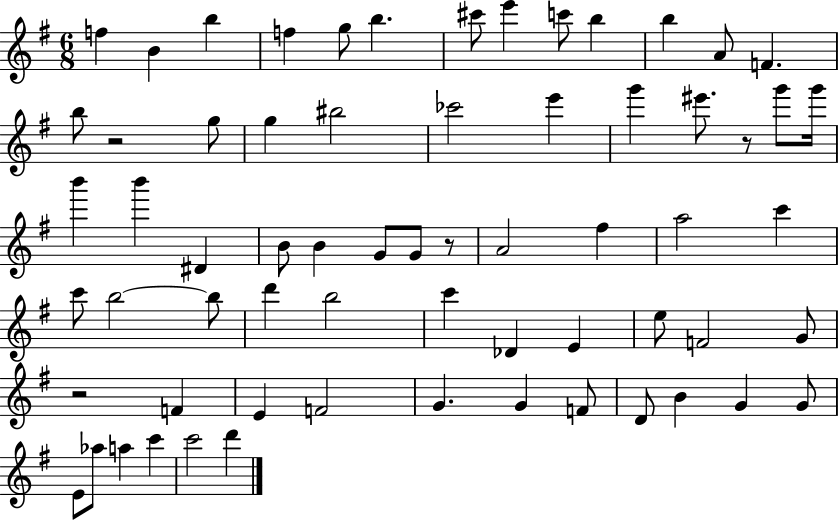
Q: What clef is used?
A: treble